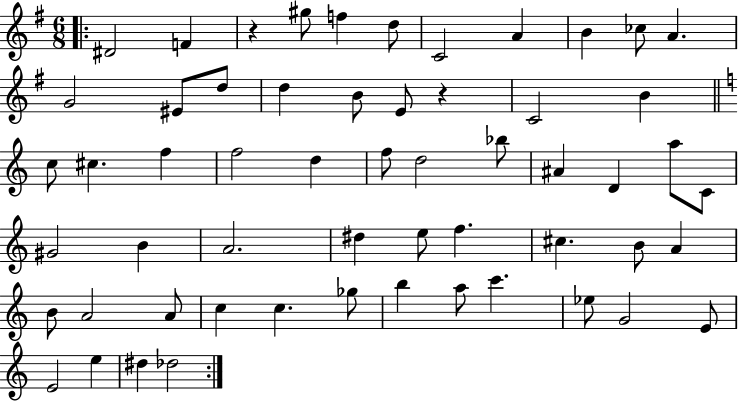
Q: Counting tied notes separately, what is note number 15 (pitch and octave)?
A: B4